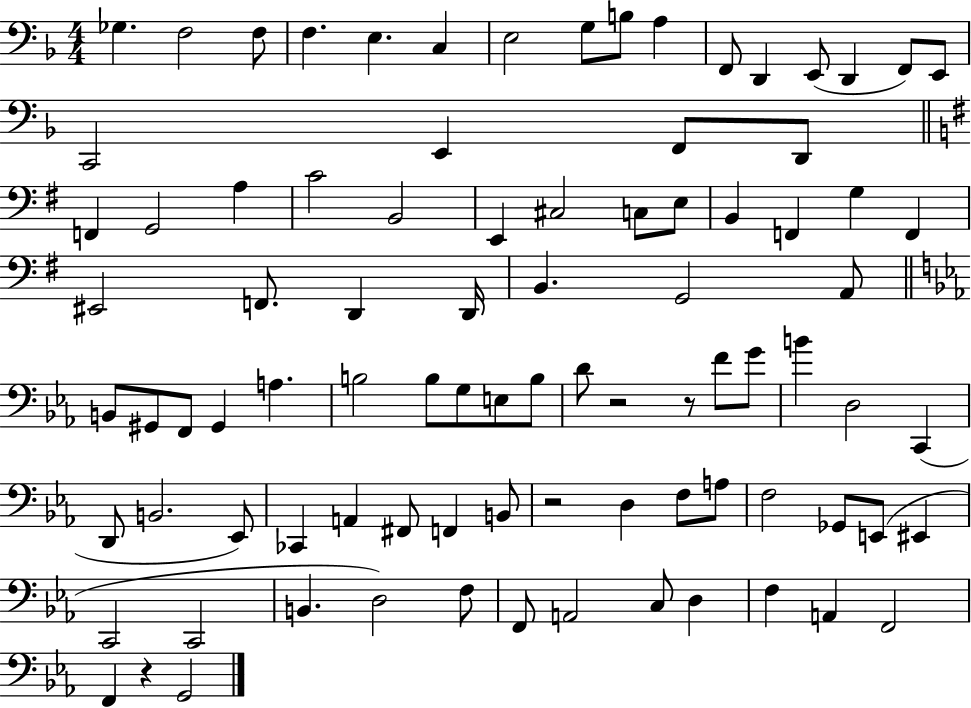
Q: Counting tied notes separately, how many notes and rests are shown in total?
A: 89